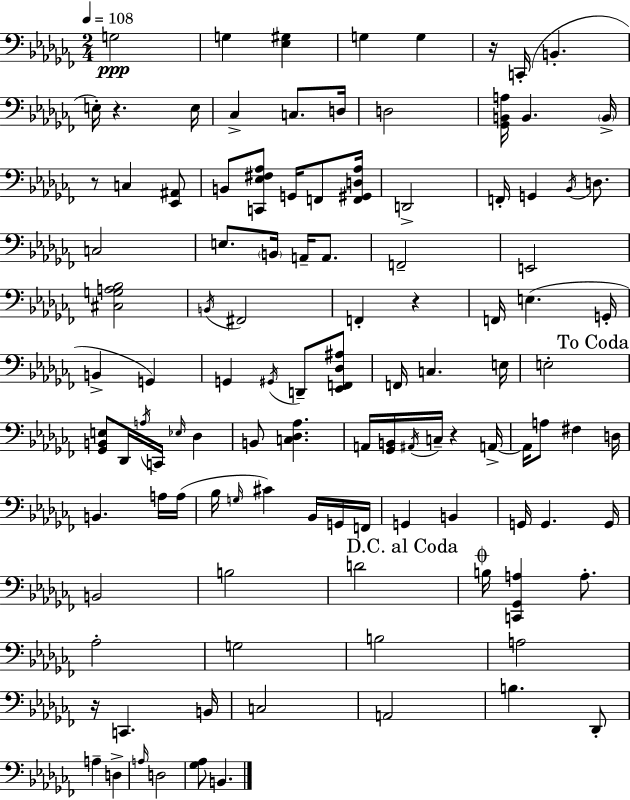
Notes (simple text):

G3/h G3/q [Eb3,G#3]/q G3/q G3/q R/s C2/s B2/q. E3/s R/q. E3/s Cb3/q C3/e. D3/s D3/h [Gb2,B2,A3]/s B2/q. B2/s R/e C3/q [Eb2,A#2]/e B2/e [C2,Eb3,F#3,Ab3]/e G2/s F2/e [F2,G#2,D3,Ab3]/s D2/h F2/s G2/q {Bb2/s} D3/e. C3/h E3/e. B2/s A2/s A2/e. F2/h E2/h [C#3,G3,A3,Bb3]/h {B2/s} F#2/h F2/q R/q F2/s E3/q. G2/s B2/q G2/q G2/q {G#2/s} D2/e [Eb2,F2,Db3,A#3]/e F2/s C3/q. E3/s E3/h [Gb2,B2,E3]/e Db2/s {A3/s} C2/s {Eb3/s} Db3/q B2/e [C3,Db3,Ab3]/q. A2/s [Gb2,B2]/s {A#2/s} C3/s R/q A2/s A2/s A3/e F#3/q D3/s B2/q. A3/s A3/s Bb3/s {G3/s} C#4/q Bb2/s G2/s F2/s G2/q B2/q G2/s G2/q. G2/s B2/h B3/h D4/h B3/s [C2,Gb2,A3]/q A3/e. Ab3/h G3/h B3/h A3/h R/s C2/q. B2/s C3/h A2/h B3/q. Db2/e A3/q D3/q {A3/s} D3/h [Gb3,Ab3]/e B2/q.